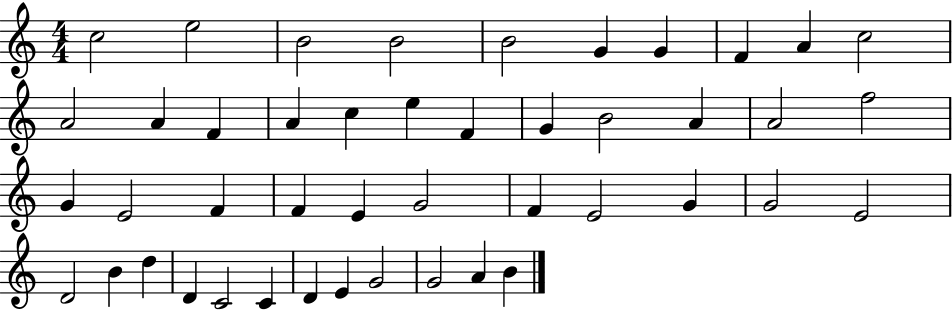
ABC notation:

X:1
T:
M:4/4
L:1/8
K:C
c4 e4 | B4 B4 | B4 G2 G2 | F2 A2 c4 |
A4 A2 F2 | A2 c2 e2 F2 | G2 B4 A2 | A4 f4 |
G2 E4 F2 | F2 E2 G4 | F2 E4 G2 | G4 E4 |
D4 B2 d2 | D2 C4 C2 | D2 E2 G4 | G4 A2 B2 |]